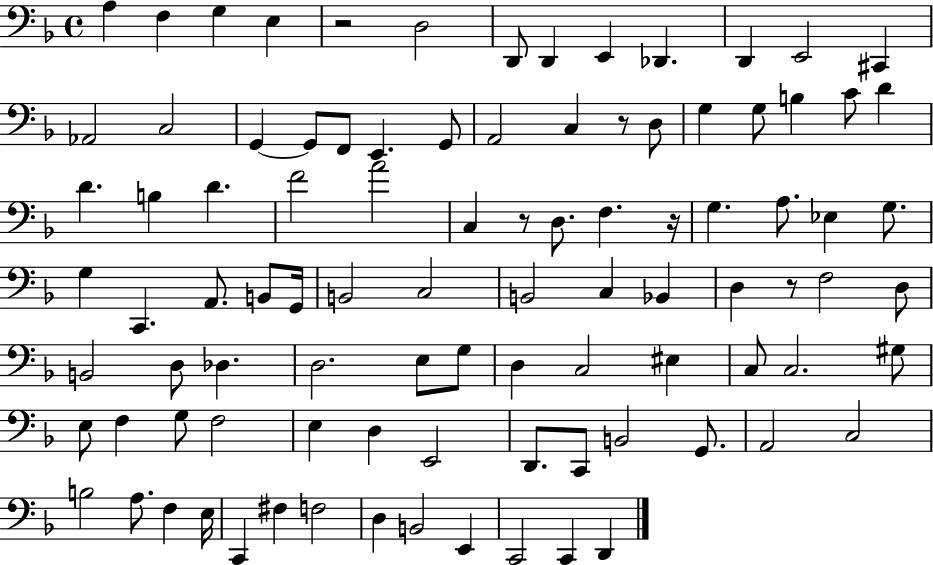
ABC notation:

X:1
T:
M:C
L:1/8
K:F clef=bass
A,2 F,2 G,2 E,2 | z4 D,4 | D,, D,,2 E,,2 _D,,3 | D,,2 E,,4 ^C,,2 |
_A,,4 C,4 | G,,2- G,, F,, E,,3 G,, | A,,4 C,2 z D, | G,2 G, =B,2 C D2 |
D3 =B,2 D3 | F4 A4 | C,2 z D,3/2 F,3 z/2 | G,3 A,3/2 _E,2 G,3/2 |
G,2 C,,3 A,,3/2 =B,, G,,/2 | =B,,4 C,4 | =B,,4 C,2 _B,,2 | D,2 z F,4 D, |
=B,,4 D, _D,3 | D,6 E, G, | D,2 C,4 ^E,2 | C, C,6 ^G, |
E, F,2 G, F,4 | E,2 D,2 E,,4 | D,,3/2 C,, =B,,4 G,,3/2 | A,,4 C,4 |
=B,4 A,3/2 F,2 E,/2 | C,,2 ^F,2 =F,4 | D,2 =B,,4 E,,2 | C,,4 C,,2 D,,2 |]